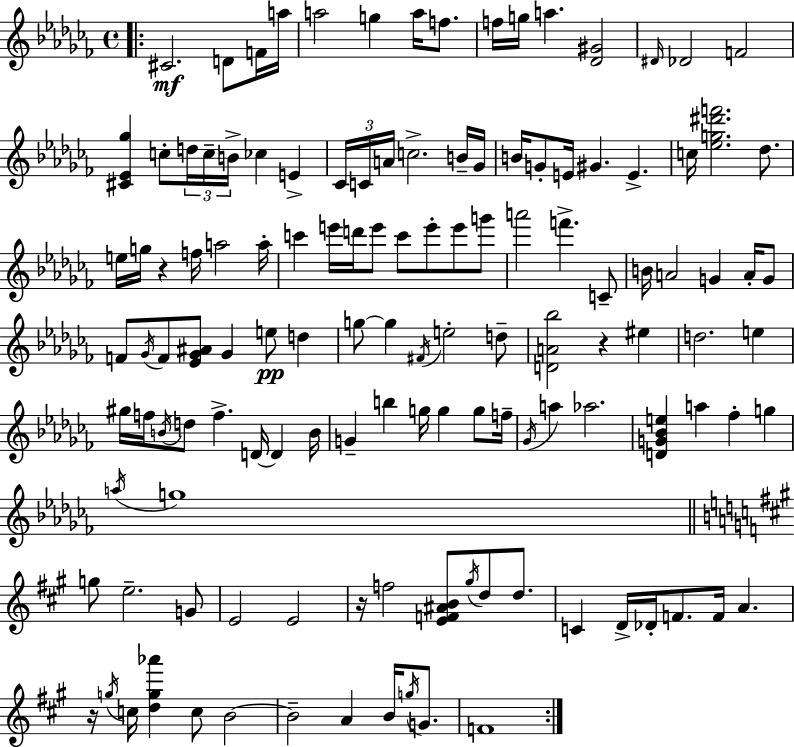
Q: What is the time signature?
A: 4/4